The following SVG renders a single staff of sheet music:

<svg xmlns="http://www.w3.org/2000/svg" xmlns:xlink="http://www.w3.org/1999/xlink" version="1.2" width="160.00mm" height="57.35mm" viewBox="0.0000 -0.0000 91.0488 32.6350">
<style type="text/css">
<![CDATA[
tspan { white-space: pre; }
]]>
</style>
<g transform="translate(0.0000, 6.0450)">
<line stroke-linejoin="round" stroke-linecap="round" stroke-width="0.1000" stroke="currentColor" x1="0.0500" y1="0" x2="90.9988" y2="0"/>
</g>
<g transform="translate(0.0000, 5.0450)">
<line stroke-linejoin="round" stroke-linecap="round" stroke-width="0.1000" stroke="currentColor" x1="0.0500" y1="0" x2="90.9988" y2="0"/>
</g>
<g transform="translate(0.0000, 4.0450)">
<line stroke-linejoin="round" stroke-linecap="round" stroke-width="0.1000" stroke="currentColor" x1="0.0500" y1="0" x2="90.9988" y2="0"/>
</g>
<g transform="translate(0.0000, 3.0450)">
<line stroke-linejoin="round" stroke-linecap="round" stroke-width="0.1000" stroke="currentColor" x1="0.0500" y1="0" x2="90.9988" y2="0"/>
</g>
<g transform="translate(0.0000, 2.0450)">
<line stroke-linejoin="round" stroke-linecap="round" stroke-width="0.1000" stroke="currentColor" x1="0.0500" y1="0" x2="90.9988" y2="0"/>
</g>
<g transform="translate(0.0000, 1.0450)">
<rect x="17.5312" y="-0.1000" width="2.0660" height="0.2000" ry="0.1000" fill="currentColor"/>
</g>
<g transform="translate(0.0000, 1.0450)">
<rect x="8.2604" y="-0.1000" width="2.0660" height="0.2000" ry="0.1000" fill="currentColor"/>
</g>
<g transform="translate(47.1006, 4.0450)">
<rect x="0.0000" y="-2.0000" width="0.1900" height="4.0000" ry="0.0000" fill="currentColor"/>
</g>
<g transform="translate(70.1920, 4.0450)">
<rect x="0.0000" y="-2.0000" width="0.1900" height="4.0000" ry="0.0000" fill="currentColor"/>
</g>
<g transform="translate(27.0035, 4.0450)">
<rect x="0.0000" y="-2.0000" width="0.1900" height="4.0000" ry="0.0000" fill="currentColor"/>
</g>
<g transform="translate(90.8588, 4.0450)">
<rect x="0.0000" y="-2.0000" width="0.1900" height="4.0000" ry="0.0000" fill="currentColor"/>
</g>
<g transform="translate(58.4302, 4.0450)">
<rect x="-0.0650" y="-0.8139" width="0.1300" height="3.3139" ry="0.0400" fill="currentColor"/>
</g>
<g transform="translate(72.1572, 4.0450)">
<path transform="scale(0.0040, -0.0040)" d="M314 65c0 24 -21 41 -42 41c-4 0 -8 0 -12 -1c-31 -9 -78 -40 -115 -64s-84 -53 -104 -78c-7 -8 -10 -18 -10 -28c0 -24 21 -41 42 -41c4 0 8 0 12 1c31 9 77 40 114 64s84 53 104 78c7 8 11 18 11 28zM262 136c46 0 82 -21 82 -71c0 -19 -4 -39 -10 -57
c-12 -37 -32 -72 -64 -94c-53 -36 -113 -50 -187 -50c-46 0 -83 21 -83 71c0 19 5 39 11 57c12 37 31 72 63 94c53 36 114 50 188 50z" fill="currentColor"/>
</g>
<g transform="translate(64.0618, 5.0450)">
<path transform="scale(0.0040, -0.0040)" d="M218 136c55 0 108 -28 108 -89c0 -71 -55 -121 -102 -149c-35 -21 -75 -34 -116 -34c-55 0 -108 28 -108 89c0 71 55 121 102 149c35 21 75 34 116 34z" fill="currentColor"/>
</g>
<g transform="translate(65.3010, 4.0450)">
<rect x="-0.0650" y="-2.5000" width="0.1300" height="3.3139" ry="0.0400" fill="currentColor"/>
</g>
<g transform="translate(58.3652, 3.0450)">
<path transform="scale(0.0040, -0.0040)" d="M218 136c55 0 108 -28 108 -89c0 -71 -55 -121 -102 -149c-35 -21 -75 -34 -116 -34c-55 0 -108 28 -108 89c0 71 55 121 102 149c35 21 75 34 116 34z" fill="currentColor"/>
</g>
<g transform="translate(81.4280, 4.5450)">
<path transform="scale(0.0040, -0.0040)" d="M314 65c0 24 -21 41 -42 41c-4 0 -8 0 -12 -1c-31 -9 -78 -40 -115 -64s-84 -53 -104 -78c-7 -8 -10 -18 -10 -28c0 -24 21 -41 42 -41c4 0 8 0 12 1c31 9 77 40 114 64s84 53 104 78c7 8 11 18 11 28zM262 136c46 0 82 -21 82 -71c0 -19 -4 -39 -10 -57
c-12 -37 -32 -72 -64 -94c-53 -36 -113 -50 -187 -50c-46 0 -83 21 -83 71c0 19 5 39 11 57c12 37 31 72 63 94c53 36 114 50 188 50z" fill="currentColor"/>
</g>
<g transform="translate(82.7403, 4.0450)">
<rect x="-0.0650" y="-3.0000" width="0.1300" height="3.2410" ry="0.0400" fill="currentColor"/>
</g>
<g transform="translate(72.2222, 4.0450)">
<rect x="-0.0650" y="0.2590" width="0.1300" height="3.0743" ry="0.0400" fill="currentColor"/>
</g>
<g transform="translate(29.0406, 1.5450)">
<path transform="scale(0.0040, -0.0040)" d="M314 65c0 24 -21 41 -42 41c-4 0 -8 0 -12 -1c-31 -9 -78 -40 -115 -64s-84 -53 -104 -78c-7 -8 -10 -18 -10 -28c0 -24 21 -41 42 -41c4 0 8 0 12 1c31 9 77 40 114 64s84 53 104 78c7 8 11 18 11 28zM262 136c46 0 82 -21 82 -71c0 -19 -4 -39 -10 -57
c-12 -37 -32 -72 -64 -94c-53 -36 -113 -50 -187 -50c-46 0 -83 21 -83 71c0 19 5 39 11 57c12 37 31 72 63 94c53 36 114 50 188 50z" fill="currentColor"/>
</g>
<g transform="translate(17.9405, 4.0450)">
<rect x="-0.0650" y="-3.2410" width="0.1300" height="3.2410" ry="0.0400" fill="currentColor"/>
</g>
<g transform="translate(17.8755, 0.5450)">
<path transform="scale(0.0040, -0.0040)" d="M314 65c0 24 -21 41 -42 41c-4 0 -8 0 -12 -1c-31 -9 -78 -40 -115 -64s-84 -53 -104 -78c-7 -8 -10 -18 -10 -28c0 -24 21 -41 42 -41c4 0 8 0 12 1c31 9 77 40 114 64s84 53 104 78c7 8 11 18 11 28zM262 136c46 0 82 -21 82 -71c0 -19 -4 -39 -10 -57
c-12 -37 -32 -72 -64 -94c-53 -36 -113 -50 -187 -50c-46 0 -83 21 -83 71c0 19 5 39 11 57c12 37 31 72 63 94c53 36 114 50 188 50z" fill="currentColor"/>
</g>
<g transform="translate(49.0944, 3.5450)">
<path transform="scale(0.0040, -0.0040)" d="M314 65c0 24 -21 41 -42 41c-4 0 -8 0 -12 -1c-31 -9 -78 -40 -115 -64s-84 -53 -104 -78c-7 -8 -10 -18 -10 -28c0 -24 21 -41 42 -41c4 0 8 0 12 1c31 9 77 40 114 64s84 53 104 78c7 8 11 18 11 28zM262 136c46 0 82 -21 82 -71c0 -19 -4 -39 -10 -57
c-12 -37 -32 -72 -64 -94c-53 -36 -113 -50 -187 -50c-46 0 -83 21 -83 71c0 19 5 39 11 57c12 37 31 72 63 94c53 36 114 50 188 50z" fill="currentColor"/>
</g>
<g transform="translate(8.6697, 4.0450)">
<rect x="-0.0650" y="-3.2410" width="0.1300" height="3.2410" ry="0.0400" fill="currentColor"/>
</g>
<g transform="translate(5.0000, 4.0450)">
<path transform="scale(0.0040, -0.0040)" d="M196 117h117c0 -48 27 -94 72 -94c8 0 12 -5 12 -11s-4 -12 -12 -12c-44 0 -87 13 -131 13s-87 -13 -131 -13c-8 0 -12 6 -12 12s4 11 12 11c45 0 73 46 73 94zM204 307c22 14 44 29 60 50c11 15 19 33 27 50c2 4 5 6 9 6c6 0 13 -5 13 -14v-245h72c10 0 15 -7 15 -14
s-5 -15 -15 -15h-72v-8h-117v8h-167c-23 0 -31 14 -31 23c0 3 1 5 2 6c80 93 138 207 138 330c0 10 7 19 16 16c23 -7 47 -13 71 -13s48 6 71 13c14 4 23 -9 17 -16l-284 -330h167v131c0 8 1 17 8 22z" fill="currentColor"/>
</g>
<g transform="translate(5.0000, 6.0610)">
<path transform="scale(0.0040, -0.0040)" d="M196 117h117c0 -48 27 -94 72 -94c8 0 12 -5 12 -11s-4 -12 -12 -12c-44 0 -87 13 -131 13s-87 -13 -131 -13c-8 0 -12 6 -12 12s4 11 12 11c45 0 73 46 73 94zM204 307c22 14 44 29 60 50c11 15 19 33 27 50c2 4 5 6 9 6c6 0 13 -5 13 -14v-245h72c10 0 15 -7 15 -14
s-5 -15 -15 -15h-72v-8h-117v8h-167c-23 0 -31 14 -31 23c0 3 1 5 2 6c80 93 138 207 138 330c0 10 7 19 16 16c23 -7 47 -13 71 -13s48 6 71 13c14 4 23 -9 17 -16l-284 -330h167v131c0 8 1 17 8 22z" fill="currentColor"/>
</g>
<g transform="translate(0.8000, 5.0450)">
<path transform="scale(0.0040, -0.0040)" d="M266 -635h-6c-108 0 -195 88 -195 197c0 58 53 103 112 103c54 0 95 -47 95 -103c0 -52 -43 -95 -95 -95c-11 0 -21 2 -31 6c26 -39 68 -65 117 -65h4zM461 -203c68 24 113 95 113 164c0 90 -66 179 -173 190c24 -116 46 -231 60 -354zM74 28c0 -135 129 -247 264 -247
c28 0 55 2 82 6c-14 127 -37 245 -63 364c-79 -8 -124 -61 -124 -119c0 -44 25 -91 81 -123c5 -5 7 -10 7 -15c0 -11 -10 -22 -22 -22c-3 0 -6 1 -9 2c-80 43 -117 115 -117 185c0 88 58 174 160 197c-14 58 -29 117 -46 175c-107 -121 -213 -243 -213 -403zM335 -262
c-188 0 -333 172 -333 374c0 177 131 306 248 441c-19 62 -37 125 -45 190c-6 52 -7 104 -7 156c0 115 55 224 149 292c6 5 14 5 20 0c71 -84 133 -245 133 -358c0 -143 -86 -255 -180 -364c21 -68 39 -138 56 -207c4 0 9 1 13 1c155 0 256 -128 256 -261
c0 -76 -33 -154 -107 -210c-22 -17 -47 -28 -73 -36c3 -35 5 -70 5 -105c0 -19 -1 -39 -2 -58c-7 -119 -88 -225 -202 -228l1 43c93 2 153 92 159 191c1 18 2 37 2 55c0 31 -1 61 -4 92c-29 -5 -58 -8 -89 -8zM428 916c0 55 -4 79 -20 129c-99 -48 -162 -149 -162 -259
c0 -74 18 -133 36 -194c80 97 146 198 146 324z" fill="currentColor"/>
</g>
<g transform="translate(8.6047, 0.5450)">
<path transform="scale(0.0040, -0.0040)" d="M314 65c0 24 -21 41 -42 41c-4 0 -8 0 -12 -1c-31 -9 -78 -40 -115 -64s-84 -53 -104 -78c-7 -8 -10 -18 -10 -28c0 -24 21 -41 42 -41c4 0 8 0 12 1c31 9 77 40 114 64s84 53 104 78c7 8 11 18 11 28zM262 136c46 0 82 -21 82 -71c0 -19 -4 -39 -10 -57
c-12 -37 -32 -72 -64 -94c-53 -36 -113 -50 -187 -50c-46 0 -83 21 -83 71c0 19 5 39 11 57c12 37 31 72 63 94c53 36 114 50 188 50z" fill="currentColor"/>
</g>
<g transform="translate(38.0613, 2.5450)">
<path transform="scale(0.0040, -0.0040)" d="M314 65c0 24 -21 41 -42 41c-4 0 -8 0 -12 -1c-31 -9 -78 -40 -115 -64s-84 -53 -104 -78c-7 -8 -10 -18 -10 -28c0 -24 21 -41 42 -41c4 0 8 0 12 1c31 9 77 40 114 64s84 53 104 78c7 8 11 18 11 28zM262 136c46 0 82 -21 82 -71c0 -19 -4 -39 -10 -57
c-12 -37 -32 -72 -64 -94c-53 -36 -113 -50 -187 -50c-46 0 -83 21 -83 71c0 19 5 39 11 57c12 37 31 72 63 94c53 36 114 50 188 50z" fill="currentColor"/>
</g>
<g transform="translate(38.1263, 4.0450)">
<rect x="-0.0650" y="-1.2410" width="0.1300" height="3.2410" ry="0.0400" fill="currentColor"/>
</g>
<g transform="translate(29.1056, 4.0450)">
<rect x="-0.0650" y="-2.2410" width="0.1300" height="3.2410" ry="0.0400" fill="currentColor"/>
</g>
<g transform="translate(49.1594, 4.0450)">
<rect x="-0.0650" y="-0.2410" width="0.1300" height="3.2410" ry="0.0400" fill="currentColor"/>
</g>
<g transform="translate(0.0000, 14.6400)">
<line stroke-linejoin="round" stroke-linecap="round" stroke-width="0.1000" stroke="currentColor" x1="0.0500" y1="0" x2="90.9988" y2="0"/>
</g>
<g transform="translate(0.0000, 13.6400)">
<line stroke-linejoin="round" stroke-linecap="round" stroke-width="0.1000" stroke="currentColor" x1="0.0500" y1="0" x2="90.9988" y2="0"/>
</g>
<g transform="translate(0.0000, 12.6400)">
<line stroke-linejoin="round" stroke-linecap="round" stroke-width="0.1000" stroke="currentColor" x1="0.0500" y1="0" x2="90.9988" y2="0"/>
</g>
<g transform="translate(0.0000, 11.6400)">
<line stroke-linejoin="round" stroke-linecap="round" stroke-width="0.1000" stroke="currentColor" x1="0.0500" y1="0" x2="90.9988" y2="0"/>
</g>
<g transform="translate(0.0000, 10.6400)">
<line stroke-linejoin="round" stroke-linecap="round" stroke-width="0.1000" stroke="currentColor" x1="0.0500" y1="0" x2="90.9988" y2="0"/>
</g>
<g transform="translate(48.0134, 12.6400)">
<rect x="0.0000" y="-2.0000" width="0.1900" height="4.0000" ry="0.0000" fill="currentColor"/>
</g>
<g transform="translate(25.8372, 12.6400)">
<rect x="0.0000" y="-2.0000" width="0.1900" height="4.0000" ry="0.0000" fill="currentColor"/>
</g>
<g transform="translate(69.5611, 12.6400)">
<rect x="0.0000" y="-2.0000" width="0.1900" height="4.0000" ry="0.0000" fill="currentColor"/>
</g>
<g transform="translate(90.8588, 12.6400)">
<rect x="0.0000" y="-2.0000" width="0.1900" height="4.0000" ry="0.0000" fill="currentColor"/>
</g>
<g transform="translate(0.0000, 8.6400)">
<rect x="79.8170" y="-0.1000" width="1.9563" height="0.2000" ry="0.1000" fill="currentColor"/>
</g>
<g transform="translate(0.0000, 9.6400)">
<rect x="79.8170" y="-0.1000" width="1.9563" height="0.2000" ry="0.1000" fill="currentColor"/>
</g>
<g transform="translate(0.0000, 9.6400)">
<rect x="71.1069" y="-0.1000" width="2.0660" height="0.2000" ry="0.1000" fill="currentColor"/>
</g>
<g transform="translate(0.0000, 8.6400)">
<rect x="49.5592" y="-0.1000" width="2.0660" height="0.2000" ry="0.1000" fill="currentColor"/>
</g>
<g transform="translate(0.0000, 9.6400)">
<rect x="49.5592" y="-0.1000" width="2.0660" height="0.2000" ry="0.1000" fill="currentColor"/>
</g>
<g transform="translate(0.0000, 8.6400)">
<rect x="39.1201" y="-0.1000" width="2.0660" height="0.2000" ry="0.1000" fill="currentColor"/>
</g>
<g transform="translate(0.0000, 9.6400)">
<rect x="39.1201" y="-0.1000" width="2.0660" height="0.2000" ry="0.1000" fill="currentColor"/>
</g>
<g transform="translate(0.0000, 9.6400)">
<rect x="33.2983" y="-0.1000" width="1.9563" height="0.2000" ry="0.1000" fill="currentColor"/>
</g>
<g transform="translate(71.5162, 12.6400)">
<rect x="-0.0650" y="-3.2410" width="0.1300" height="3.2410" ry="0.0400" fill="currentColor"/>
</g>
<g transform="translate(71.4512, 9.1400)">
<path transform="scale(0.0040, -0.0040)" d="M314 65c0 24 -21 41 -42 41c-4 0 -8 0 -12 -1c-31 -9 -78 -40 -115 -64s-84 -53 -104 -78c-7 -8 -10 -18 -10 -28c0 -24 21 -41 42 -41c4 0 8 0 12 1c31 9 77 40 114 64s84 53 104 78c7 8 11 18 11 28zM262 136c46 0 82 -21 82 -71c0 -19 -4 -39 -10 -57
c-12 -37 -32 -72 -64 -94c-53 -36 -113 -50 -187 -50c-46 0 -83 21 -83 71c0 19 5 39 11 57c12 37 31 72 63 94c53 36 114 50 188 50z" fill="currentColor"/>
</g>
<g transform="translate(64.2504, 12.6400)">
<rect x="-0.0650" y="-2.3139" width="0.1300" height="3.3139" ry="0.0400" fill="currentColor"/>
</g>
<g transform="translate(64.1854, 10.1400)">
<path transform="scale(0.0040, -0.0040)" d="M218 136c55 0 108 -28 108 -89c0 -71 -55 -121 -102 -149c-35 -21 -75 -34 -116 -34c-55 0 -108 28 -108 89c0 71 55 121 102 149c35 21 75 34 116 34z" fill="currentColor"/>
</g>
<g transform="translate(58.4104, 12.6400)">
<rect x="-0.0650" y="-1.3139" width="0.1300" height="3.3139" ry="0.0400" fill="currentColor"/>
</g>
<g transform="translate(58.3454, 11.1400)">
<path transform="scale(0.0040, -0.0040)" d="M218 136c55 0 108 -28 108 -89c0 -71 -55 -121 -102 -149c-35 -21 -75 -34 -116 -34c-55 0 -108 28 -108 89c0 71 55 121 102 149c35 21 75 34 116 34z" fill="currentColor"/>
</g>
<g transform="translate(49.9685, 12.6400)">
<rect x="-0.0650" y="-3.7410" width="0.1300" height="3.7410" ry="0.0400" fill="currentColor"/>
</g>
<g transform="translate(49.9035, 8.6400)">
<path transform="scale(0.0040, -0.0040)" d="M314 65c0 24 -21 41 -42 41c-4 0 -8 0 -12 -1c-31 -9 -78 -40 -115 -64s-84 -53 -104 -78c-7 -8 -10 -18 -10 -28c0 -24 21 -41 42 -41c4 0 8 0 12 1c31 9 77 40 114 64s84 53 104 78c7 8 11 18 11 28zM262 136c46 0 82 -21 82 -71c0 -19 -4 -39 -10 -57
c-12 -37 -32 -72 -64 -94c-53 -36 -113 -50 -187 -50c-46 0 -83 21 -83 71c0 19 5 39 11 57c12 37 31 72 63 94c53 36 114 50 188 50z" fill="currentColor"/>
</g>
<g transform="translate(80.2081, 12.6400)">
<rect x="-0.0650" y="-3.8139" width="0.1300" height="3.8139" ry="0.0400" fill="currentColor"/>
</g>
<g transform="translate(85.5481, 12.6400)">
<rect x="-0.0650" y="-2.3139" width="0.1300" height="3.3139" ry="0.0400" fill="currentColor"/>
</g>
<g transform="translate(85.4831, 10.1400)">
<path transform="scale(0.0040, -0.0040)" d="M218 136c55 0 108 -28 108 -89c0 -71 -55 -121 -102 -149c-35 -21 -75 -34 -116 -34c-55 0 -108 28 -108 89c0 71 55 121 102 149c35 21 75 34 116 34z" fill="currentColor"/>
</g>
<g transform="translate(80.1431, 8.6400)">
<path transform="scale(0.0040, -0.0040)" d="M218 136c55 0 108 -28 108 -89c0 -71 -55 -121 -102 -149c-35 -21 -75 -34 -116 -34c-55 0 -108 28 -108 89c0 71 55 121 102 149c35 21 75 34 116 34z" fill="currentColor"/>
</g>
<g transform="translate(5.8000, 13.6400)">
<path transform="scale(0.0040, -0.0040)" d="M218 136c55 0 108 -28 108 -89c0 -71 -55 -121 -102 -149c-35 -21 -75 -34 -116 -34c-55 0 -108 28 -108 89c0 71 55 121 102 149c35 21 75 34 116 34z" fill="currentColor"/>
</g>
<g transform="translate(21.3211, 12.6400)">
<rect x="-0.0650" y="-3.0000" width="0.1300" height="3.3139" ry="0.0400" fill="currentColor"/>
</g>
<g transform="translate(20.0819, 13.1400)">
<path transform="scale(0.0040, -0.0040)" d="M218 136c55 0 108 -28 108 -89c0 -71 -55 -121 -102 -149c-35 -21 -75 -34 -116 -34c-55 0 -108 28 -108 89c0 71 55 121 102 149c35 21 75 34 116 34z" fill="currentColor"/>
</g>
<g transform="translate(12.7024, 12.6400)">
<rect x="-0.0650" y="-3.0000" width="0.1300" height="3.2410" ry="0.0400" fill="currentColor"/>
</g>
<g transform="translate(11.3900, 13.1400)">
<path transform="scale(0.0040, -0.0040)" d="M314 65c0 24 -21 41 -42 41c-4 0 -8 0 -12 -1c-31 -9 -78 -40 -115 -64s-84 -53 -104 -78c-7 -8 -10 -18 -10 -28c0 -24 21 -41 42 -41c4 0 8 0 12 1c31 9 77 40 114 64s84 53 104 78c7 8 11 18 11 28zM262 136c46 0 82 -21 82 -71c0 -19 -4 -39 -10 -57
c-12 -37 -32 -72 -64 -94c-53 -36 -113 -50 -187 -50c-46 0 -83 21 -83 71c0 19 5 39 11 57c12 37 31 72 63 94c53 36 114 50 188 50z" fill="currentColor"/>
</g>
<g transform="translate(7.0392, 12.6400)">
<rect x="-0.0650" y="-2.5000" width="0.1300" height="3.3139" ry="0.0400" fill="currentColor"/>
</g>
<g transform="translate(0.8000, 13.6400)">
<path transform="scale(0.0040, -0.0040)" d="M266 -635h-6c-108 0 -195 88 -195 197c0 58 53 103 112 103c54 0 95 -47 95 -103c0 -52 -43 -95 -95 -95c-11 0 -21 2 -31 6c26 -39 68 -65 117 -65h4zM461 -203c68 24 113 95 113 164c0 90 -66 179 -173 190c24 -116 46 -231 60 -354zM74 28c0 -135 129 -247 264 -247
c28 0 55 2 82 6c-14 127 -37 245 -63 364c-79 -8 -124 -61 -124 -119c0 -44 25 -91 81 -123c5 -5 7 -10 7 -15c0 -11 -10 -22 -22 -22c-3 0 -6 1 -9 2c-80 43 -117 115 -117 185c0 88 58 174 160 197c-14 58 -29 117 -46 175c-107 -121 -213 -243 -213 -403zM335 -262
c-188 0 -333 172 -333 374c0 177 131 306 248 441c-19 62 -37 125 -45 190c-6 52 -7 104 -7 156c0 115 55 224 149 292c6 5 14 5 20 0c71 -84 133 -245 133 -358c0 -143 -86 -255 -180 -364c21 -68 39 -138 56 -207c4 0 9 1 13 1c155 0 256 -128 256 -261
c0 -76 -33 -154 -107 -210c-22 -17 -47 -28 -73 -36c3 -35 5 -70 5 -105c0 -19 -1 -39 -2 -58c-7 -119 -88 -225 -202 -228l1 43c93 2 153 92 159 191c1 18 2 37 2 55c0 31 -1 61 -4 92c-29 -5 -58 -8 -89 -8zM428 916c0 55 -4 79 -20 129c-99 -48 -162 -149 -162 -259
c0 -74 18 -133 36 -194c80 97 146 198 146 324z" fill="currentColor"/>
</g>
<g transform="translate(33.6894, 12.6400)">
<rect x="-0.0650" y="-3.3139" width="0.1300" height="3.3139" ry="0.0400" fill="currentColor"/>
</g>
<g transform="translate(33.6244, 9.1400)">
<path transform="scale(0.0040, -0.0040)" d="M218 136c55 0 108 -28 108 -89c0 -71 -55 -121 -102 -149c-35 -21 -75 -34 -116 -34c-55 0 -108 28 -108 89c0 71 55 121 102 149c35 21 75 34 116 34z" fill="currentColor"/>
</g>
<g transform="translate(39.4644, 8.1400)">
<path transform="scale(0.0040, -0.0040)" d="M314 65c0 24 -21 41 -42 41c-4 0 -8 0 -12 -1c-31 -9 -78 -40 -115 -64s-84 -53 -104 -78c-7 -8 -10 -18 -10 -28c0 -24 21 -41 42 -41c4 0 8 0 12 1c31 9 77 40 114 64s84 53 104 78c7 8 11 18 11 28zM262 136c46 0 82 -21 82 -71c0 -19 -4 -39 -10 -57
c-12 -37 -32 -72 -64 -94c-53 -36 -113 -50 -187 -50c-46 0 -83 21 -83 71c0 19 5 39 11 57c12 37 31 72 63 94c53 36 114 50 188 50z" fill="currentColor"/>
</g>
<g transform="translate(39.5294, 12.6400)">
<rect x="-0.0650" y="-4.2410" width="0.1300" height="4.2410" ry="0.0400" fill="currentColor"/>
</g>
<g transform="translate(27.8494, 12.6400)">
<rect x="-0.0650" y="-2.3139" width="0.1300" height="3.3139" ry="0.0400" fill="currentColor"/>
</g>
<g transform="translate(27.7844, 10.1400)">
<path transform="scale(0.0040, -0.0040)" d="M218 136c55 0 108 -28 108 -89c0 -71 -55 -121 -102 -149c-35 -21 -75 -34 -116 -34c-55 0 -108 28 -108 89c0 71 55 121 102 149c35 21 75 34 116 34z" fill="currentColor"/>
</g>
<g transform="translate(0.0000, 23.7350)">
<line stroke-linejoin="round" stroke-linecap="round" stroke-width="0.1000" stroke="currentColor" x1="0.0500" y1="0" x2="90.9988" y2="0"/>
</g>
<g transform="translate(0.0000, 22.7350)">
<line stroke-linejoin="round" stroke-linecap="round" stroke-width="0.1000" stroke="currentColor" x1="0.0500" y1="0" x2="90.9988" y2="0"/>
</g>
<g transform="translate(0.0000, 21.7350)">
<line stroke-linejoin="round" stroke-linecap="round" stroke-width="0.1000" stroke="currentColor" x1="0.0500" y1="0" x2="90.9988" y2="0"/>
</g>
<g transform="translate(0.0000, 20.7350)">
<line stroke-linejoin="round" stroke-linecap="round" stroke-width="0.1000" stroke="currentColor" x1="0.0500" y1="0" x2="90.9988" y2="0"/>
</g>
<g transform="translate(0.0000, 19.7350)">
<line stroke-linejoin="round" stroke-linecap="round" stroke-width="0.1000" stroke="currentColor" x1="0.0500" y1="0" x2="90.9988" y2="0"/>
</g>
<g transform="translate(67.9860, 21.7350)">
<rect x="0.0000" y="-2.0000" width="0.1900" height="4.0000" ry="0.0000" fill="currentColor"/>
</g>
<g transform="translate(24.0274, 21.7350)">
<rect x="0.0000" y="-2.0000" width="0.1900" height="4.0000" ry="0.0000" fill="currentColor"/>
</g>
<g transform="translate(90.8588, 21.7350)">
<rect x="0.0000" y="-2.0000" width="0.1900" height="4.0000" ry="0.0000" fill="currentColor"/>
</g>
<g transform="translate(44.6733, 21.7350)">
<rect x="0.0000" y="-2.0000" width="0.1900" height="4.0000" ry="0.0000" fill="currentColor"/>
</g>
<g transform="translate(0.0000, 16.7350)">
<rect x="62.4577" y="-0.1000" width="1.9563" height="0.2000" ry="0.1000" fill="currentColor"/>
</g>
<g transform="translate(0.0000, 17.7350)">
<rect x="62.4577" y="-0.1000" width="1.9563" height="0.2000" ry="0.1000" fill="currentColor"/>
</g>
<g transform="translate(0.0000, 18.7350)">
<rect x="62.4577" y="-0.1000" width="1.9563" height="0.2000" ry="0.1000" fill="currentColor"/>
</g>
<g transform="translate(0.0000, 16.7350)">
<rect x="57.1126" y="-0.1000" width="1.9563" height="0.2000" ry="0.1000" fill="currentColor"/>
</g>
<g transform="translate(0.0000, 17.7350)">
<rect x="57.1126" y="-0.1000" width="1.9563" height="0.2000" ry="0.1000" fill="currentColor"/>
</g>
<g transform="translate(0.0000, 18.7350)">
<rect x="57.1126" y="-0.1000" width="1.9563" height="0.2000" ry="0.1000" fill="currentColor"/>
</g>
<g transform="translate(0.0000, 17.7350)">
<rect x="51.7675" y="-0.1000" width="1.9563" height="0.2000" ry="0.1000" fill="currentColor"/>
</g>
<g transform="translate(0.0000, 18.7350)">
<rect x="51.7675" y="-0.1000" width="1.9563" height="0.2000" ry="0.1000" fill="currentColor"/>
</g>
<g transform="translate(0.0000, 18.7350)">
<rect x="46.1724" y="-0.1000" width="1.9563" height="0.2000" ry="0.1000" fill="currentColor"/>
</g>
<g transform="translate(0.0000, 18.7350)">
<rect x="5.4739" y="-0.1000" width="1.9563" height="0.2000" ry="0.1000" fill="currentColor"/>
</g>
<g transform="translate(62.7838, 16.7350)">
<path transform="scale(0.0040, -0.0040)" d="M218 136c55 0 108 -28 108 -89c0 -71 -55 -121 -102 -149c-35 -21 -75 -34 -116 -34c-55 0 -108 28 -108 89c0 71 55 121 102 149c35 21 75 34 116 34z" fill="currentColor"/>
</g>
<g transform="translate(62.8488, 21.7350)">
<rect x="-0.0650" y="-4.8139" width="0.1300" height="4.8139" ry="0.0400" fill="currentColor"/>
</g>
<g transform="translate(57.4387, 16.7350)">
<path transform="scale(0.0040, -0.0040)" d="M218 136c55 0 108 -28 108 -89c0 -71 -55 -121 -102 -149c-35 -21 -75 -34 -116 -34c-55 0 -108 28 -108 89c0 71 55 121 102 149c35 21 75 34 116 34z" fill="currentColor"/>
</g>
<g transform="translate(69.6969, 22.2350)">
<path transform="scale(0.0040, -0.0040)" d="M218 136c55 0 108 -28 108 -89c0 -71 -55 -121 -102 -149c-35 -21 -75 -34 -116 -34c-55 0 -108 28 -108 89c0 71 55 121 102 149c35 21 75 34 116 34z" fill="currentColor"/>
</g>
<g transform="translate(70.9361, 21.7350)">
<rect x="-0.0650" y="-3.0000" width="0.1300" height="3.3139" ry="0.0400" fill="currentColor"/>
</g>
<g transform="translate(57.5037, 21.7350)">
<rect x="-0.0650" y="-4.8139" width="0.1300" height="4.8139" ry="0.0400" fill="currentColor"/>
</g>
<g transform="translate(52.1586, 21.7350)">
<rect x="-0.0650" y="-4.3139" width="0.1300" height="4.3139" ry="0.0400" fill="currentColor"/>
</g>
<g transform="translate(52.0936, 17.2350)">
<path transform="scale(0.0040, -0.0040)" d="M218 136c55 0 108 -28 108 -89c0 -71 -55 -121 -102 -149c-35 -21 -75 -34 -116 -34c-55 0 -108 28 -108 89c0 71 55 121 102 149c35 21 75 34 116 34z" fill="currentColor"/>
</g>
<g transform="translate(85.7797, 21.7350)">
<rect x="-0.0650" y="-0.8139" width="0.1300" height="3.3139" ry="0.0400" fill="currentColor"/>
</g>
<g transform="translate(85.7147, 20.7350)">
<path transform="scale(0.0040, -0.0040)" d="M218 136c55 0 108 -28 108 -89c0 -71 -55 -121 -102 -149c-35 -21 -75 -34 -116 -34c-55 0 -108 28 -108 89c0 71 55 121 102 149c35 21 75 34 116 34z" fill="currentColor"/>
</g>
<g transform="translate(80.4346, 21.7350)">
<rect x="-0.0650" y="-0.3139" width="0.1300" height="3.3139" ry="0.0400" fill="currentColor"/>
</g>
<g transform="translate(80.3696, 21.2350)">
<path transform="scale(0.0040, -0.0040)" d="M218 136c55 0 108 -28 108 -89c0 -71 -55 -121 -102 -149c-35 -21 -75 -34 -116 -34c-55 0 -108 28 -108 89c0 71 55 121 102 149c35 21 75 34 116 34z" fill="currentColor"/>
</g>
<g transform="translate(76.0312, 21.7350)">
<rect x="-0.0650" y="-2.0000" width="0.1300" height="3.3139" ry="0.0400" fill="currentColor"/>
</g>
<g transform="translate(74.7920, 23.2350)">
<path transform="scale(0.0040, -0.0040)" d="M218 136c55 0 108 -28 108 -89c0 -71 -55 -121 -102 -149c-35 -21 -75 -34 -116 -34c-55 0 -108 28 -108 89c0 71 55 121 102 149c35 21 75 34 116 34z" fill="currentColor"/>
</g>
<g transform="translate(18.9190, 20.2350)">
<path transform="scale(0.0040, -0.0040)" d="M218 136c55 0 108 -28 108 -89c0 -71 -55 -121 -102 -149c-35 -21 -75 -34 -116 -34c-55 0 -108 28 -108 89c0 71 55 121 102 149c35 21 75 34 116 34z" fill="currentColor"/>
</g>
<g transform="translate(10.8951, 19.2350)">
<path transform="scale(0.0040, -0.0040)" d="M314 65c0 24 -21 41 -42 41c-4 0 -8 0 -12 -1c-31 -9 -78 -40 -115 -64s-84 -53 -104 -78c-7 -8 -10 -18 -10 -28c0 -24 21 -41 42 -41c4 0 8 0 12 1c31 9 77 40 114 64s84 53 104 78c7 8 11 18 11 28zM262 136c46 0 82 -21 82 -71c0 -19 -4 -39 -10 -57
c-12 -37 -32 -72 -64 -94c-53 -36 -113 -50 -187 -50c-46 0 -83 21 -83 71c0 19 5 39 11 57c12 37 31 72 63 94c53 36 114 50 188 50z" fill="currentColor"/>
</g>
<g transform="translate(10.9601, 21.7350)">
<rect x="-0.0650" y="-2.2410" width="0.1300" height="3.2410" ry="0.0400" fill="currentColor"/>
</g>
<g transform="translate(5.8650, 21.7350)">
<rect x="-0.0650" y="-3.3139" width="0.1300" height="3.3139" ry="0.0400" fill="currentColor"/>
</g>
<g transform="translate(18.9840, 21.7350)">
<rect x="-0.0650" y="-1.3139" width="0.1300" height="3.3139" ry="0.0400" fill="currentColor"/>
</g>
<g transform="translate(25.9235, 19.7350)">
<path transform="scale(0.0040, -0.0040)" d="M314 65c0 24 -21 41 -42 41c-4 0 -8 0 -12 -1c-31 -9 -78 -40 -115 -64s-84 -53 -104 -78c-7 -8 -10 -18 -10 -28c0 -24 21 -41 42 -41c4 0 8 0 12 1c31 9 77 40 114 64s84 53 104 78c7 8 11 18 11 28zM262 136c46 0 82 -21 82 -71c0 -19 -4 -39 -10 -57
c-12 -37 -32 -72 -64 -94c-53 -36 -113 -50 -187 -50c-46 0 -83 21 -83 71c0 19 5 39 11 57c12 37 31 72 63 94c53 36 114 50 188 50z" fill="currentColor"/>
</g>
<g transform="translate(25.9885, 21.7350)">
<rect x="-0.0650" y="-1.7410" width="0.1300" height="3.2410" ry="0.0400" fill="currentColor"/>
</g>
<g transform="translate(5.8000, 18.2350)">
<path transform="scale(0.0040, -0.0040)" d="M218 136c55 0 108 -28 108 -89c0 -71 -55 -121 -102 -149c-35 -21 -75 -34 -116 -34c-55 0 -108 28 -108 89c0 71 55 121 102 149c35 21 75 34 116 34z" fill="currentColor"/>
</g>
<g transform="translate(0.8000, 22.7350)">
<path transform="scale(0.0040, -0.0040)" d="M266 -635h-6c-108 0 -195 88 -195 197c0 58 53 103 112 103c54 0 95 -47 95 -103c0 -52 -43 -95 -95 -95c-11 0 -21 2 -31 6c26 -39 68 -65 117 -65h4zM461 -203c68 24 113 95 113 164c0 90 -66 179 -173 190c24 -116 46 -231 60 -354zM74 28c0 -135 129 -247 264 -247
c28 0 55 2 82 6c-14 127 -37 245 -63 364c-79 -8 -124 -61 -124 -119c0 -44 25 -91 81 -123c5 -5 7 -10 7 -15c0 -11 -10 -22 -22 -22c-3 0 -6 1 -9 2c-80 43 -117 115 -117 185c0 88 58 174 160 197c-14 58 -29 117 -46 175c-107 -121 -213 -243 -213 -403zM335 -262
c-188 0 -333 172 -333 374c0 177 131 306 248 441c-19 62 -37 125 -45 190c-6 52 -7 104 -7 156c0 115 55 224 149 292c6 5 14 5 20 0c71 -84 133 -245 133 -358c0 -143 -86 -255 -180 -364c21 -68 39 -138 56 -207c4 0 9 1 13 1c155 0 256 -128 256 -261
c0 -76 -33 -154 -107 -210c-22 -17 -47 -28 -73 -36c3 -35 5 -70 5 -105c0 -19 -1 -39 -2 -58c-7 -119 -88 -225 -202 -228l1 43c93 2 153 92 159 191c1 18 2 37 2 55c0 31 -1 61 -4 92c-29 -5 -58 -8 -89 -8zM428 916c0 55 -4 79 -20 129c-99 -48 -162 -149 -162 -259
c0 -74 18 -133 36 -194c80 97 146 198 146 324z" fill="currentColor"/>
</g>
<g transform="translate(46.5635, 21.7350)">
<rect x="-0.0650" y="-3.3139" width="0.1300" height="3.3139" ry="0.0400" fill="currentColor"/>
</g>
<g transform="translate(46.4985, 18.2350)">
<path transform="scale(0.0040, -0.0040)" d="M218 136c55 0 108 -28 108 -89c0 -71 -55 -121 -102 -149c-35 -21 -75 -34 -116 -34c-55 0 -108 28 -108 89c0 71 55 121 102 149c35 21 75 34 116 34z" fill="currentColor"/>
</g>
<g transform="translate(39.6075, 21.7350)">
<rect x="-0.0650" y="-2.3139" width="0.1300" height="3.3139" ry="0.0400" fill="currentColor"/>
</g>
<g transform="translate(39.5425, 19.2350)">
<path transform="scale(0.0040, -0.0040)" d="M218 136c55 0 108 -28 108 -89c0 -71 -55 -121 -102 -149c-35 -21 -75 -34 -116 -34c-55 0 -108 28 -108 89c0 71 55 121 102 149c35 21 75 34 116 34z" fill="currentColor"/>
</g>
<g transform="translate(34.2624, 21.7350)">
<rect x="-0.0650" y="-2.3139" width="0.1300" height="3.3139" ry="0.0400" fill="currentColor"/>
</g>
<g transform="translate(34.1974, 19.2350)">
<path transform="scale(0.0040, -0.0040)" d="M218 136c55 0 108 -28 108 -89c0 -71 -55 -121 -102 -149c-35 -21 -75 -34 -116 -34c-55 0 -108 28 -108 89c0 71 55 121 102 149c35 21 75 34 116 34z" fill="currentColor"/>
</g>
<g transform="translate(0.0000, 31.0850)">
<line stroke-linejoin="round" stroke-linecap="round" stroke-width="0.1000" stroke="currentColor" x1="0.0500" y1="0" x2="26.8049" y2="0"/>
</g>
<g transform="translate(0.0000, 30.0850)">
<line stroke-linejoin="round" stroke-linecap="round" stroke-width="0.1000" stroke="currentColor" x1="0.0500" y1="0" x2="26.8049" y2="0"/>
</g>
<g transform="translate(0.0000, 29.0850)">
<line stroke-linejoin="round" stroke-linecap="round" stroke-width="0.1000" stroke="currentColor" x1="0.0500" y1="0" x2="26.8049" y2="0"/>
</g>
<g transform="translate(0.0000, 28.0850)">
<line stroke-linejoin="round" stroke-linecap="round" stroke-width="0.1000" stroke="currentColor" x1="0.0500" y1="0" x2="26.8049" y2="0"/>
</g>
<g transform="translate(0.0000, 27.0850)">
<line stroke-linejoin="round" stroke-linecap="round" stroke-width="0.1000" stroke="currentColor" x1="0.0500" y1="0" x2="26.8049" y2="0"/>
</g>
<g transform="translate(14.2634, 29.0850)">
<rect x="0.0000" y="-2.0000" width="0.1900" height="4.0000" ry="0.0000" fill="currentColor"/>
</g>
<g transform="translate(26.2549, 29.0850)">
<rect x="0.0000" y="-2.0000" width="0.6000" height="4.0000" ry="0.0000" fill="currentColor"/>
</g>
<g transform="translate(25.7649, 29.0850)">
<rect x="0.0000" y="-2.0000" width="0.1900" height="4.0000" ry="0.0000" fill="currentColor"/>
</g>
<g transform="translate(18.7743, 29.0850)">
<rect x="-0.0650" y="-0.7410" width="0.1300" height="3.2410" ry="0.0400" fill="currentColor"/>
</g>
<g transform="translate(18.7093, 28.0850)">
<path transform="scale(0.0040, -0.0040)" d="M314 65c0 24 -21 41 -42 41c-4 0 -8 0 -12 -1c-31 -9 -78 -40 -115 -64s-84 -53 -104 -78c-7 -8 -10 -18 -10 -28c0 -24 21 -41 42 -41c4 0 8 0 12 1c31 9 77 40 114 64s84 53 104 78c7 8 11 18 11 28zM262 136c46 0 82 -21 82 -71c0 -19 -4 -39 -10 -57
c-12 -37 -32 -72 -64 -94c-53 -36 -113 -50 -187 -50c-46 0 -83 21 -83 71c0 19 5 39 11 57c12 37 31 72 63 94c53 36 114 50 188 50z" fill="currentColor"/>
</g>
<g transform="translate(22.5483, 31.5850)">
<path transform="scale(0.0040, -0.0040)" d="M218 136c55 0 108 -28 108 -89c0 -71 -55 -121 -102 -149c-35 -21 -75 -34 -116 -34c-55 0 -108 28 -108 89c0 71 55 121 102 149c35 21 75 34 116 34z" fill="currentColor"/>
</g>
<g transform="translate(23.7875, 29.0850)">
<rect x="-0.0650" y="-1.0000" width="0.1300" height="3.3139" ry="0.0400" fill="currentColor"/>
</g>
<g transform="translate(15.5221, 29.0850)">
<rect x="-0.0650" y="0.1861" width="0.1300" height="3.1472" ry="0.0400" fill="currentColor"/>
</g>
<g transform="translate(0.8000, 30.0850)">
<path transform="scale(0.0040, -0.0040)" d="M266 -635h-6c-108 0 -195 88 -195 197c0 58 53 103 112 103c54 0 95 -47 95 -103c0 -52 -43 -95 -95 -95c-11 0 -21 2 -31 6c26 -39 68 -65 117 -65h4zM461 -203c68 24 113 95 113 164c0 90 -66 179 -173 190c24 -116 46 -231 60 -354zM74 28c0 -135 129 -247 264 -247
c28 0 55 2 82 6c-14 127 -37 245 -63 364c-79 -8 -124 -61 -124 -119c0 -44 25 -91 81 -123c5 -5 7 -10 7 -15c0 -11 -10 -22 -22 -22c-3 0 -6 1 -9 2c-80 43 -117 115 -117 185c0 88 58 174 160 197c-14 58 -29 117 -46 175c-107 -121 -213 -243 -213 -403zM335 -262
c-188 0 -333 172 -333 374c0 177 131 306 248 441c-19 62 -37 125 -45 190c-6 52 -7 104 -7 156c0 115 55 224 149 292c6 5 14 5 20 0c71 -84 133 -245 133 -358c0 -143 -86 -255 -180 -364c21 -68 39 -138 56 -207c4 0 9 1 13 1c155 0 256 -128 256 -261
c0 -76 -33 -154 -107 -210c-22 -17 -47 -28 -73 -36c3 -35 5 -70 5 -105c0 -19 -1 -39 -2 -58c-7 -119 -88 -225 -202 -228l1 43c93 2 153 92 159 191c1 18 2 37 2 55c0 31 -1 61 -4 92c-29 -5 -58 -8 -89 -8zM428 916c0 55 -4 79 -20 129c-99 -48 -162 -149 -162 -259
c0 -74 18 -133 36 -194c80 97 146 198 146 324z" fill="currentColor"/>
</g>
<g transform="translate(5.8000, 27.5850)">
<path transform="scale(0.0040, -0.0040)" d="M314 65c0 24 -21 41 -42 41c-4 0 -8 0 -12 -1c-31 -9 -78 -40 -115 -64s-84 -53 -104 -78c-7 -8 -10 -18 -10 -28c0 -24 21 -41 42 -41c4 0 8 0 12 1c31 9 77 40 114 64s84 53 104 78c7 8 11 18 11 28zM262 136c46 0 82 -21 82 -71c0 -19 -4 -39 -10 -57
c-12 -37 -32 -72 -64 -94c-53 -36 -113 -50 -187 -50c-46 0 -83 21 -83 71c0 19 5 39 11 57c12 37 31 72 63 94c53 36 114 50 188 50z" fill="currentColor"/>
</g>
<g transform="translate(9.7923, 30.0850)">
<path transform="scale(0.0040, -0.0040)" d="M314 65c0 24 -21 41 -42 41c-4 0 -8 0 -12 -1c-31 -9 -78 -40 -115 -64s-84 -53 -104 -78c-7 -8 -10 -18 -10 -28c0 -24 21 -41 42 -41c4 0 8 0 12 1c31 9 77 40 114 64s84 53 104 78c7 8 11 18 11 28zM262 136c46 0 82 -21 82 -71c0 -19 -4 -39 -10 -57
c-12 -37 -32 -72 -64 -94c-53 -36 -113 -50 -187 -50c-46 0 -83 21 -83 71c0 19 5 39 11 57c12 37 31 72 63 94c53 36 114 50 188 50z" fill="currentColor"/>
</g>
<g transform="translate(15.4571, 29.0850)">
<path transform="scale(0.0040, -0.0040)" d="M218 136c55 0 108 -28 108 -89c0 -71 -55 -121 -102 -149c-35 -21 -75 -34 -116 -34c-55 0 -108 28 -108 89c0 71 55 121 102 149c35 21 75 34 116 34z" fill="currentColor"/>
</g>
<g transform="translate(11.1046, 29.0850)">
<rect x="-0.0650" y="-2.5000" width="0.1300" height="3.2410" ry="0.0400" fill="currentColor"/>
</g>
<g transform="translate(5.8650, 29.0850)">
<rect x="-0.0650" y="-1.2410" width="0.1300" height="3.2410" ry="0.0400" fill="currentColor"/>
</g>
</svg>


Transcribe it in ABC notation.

X:1
T:
M:4/4
L:1/8
K:C
b4 b4 | g4 e4 | c4 d2 G2 | B4 A4 |
G2 A4 A2 | g2 b2 d'4 | c'4 e2 g2 | b4 c'2 g2 |
b2 g4 e2 | f4 g2 g2 | b2 d'2 e'2 e'2 | A2 F2 c2 d2 |
e4 G4 | B2 d4 D2 |]